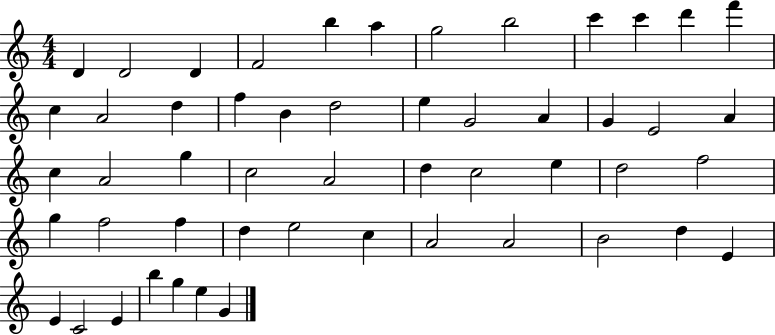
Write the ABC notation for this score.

X:1
T:
M:4/4
L:1/8
K:C
D2 D4 D2 | F4 b2 a2 | g4 b4 | c'2 c'2 d'2 f'2 |
c2 A4 d2 | f2 B2 d4 | e2 G4 A2 | G2 E4 A2 |
c2 A4 g2 | c4 A4 | d2 c4 e2 | d4 f4 |
g2 f4 f2 | d2 e4 c2 | A4 A4 | B4 d2 E2 |
E2 C4 E2 | b2 g2 e2 G2 |]